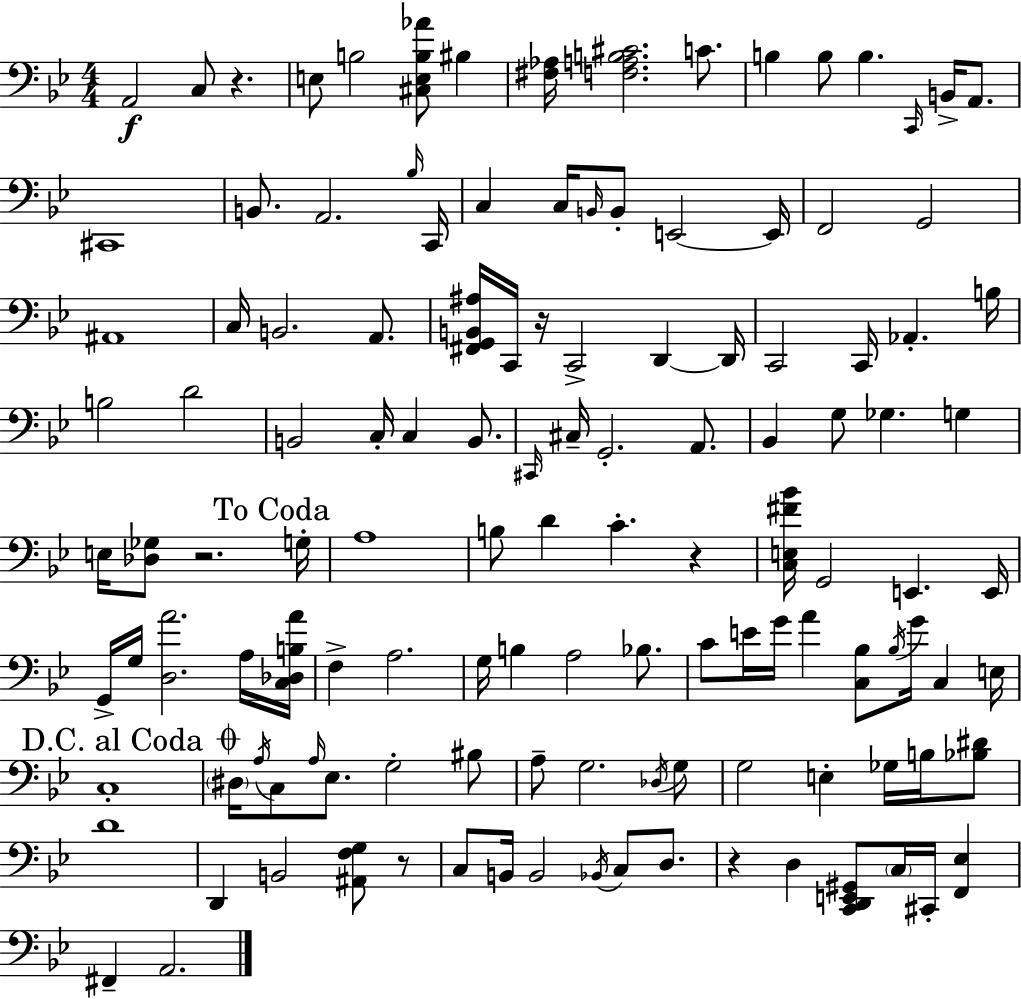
{
  \clef bass
  \numericTimeSignature
  \time 4/4
  \key bes \major
  a,2\f c8 r4. | e8 b2 <cis e b aes'>8 bis4 | <fis aes>16 <f a b cis'>2. c'8. | b4 b8 b4. \grace { c,16 } b,16-> a,8. | \break cis,1 | b,8. a,2. \grace { bes16 } c,16 | c4 c16 \grace { b,16 } b,8-. e,2~ e,16 | f,2 g,2 | \break ais,1 | c16 b,2. a,8. | <fis, g, b, ais>16 c,16 r16 c,2-> d,4~ d,16 | c,2 c,16 aes,4.-. b16 | \break b2 d'2 | b,2 c16-. c4 b,8. | \grace { cis,16 } cis16-- g,2.-. a,8. | bes,4 g8 ges4. g4 | \break e16 <des ges>8 r2. g16-. | \once \override Score.RehearsalMark.break-visibility = #begin-of-line-invisible \once \override Score.RehearsalMark.self-alignment-X = #RIGHT \mark "To Coda" a1 | b8 d'4 c'4.-. r4 | <c e fis' bes'>16 g,2 e,4. e,16 | \break g,16-> g16 <d a'>2. a16 <c des b a'>16 | f4-> a2. | g16 b4 a2 bes8. | c'8 e'16 g'16 a'4 <c bes>8 \acciaccatura { bes16 } g'16 c4 e16 | \break c1-. | \once \override Score.RehearsalMark.break-visibility = #begin-of-line-invisible \once \override Score.RehearsalMark.self-alignment-X = #RIGHT \mark "D.C. al Coda" <>^\markup { \musicglyph "scripts.coda" } \parenthesize dis16 \acciaccatura { a16 } c8 \grace { a16 } ees8. g2-. bis8 | a8-- g2. \acciaccatura { des16 } g8 | g2 e4-. ges16 b16 <bes dis'>8 | \break d'1 | d,4 b,2 <ais, f g>8 r8 | c8 b,16 b,2 \acciaccatura { bes,16 } c8 d8. | r4 d4 <c, d, e, gis,>8 \parenthesize c16 cis,16-. <f, ees>4 | \break fis,4-- a,2. | \bar "|."
}